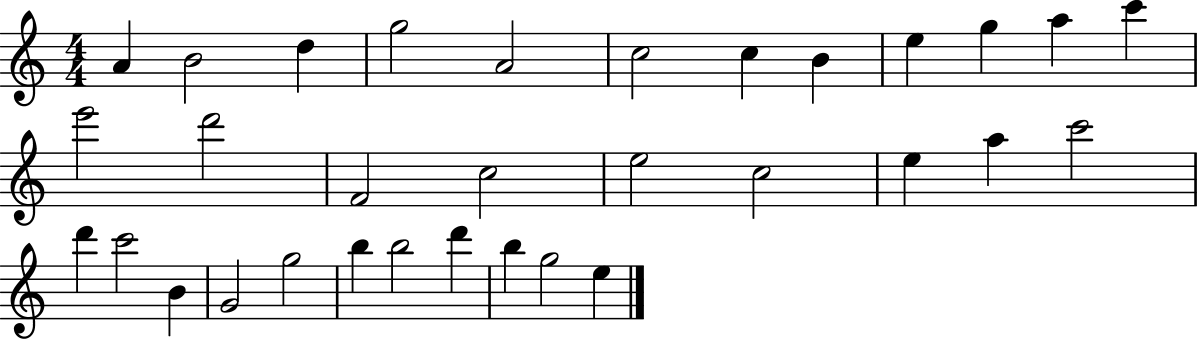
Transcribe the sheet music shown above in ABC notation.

X:1
T:
M:4/4
L:1/8
K:C
A2 B4 d2 | g4 A4 | c4 c2 B2 | e2 g2 a2 c'2 |
e'4 d'4 | F4 c4 | e4 c4 | e2 a2 c'4 |
d'2 c'4 B2 | G4 g4 | b2 b4 d'2 | b2 g4 e2 |]